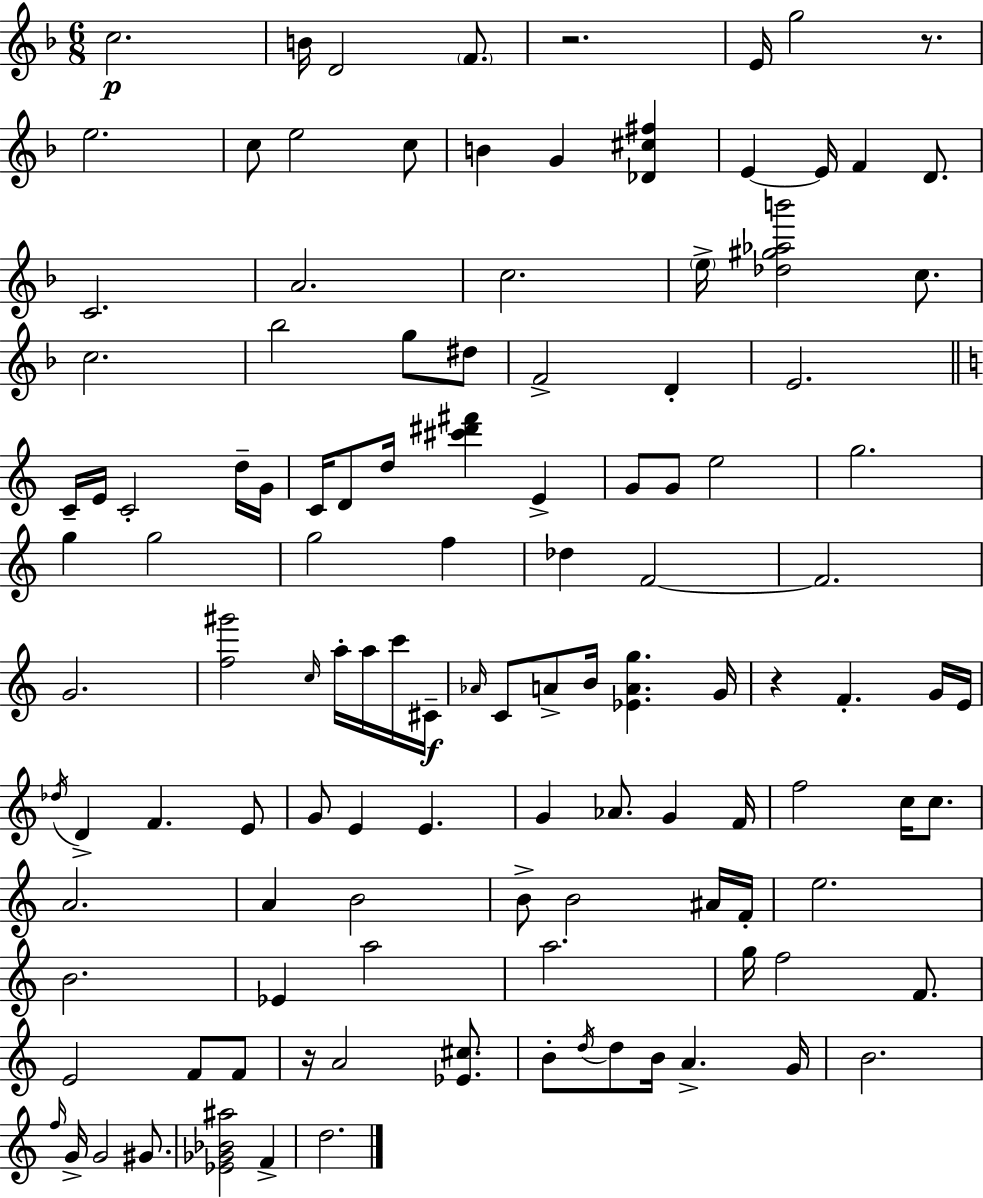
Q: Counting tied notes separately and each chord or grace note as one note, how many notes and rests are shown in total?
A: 119